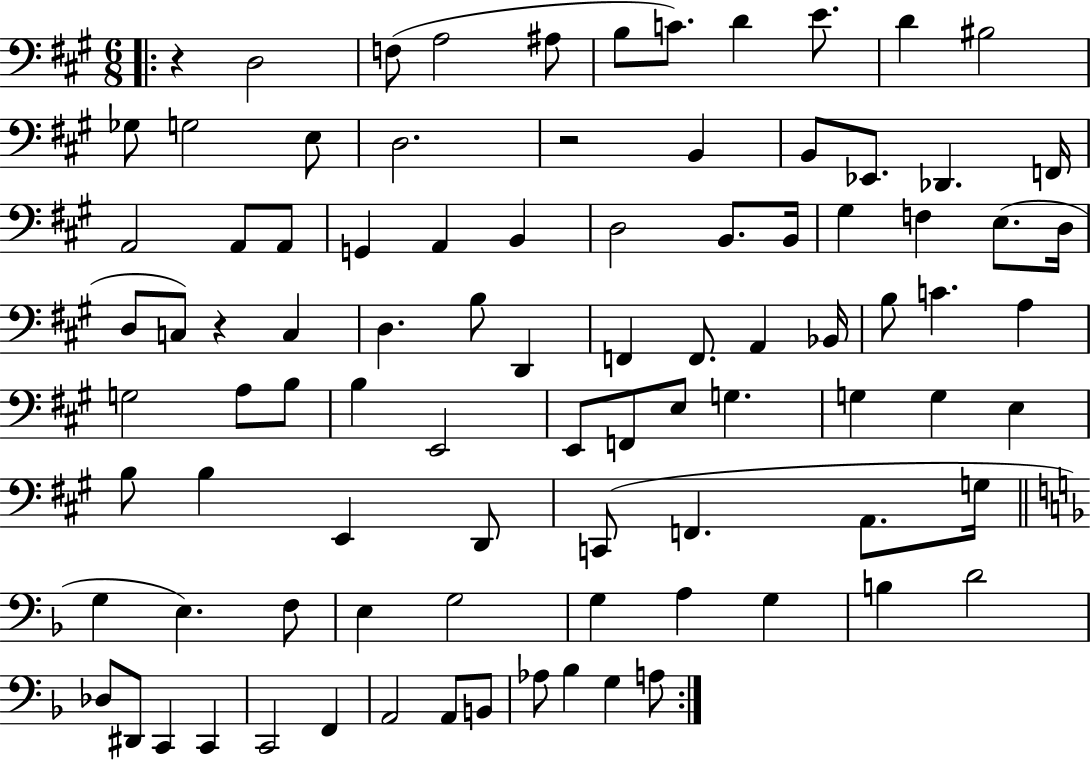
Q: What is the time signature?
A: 6/8